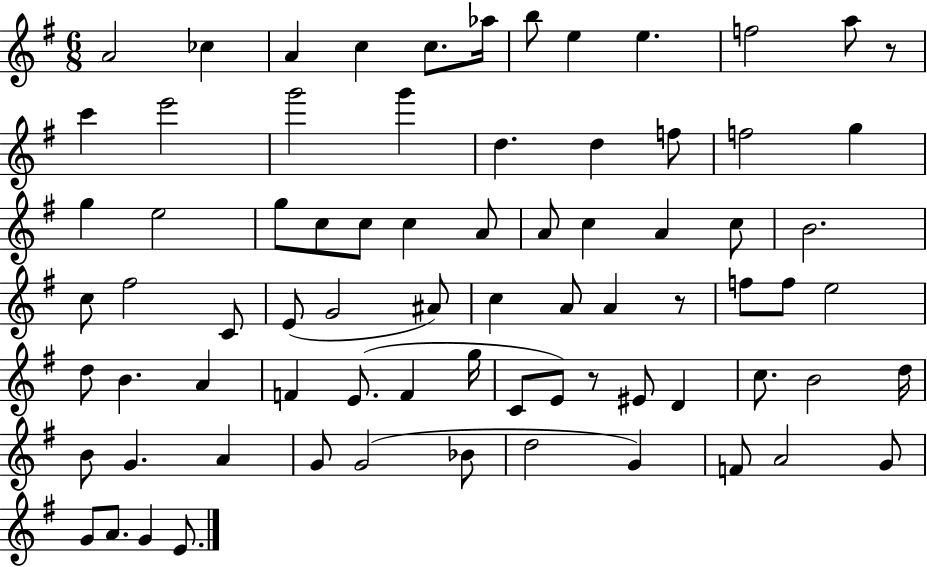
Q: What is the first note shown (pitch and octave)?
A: A4